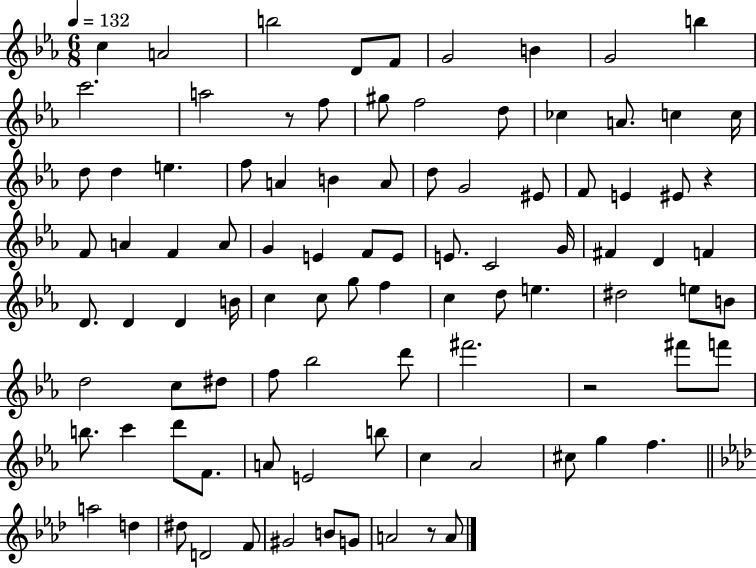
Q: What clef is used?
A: treble